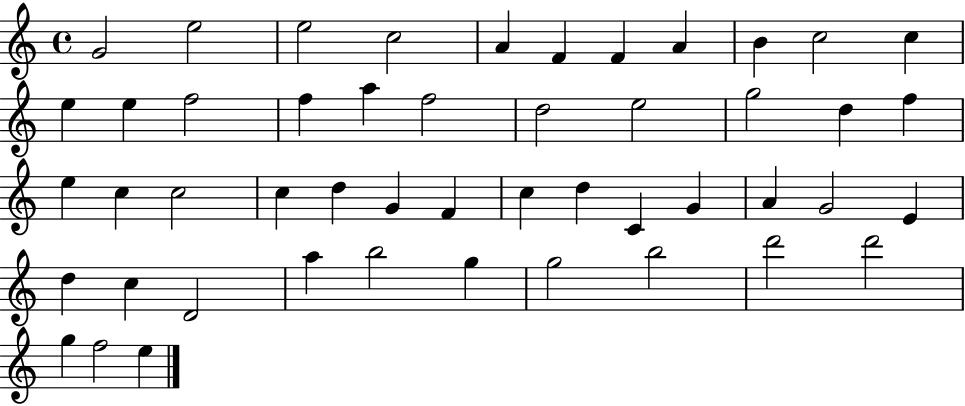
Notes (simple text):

G4/h E5/h E5/h C5/h A4/q F4/q F4/q A4/q B4/q C5/h C5/q E5/q E5/q F5/h F5/q A5/q F5/h D5/h E5/h G5/h D5/q F5/q E5/q C5/q C5/h C5/q D5/q G4/q F4/q C5/q D5/q C4/q G4/q A4/q G4/h E4/q D5/q C5/q D4/h A5/q B5/h G5/q G5/h B5/h D6/h D6/h G5/q F5/h E5/q